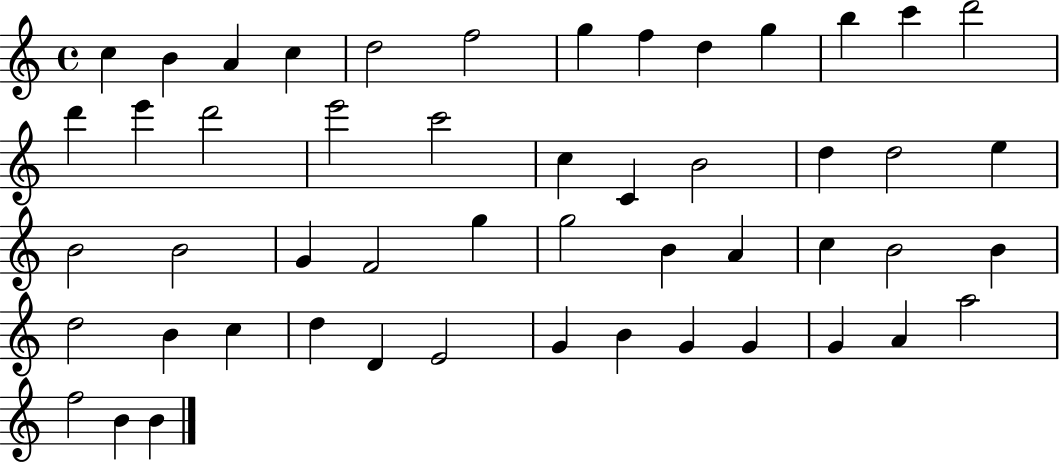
{
  \clef treble
  \time 4/4
  \defaultTimeSignature
  \key c \major
  c''4 b'4 a'4 c''4 | d''2 f''2 | g''4 f''4 d''4 g''4 | b''4 c'''4 d'''2 | \break d'''4 e'''4 d'''2 | e'''2 c'''2 | c''4 c'4 b'2 | d''4 d''2 e''4 | \break b'2 b'2 | g'4 f'2 g''4 | g''2 b'4 a'4 | c''4 b'2 b'4 | \break d''2 b'4 c''4 | d''4 d'4 e'2 | g'4 b'4 g'4 g'4 | g'4 a'4 a''2 | \break f''2 b'4 b'4 | \bar "|."
}